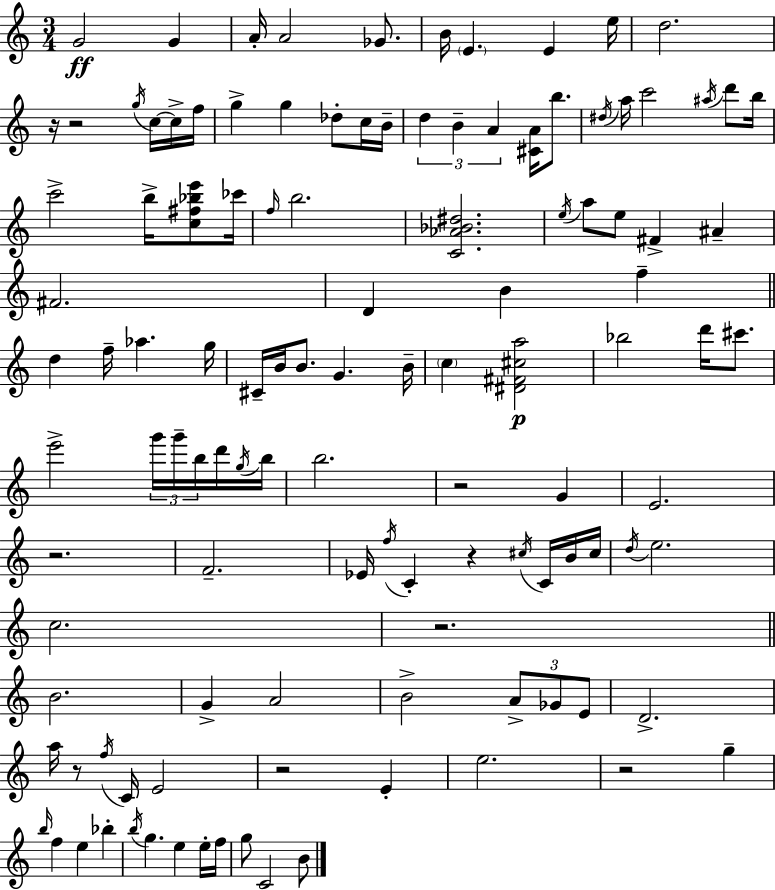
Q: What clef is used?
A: treble